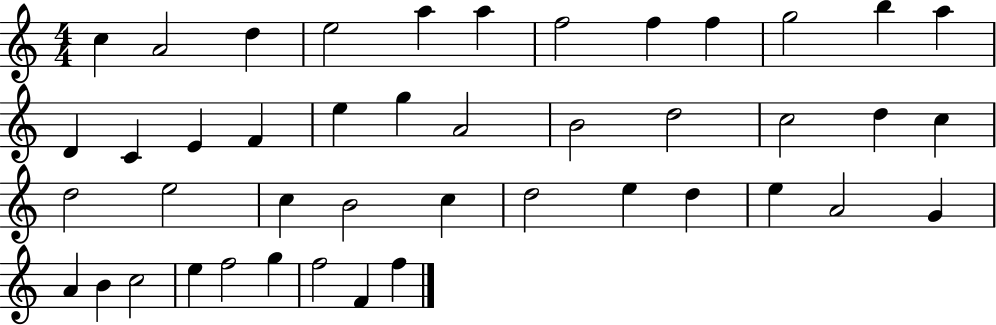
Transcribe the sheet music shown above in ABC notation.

X:1
T:
M:4/4
L:1/8
K:C
c2 A4 d2 | e4 a2 a2 | f4 f2 f2 | g4 b2 a2 |
D2 C2 E2 F2 | e2 g2 A4 | B4 d4 | c4 d2 c2 |
d4 e4 | c2 B4 c2 | d4 e2 d2 | e2 A4 G2 |
A2 B2 c4 | e2 f4 g2 | f4 F2 f2 |]